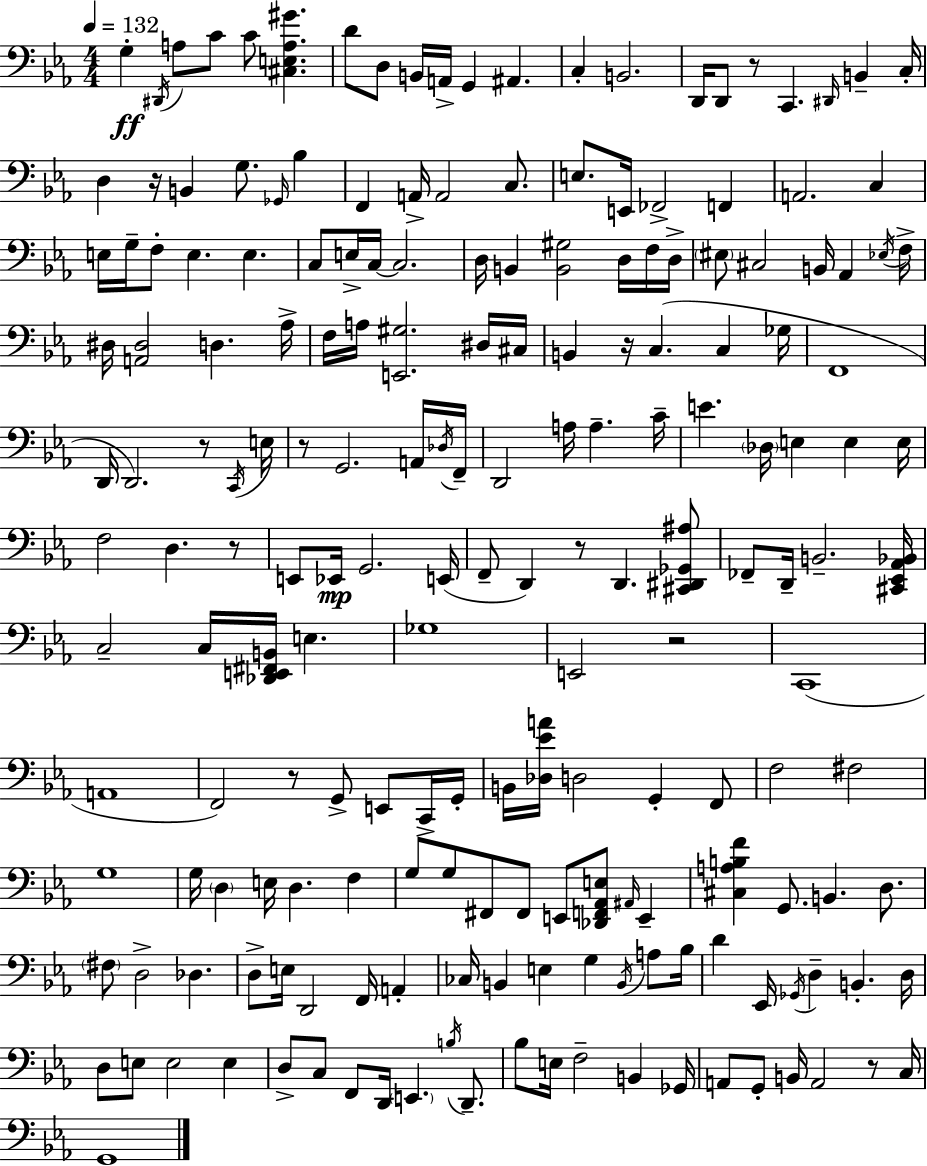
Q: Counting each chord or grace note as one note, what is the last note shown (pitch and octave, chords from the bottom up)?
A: G2